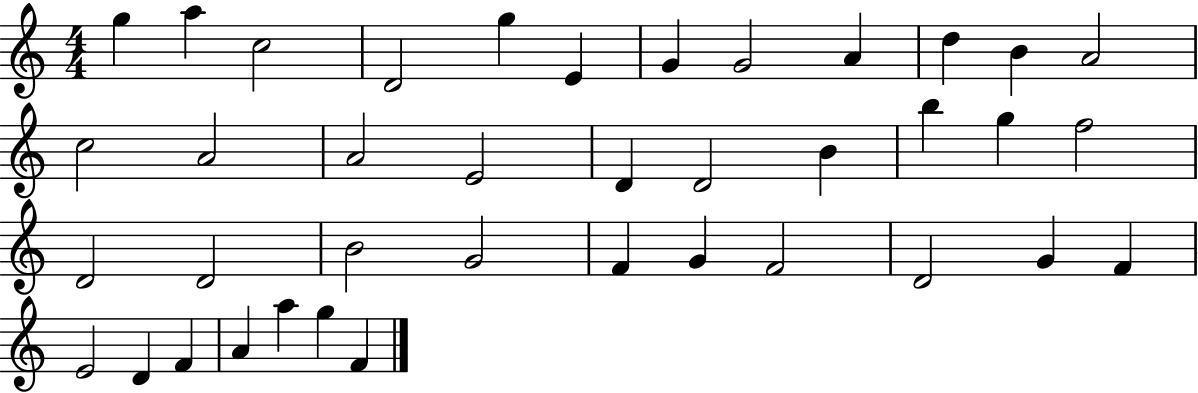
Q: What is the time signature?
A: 4/4